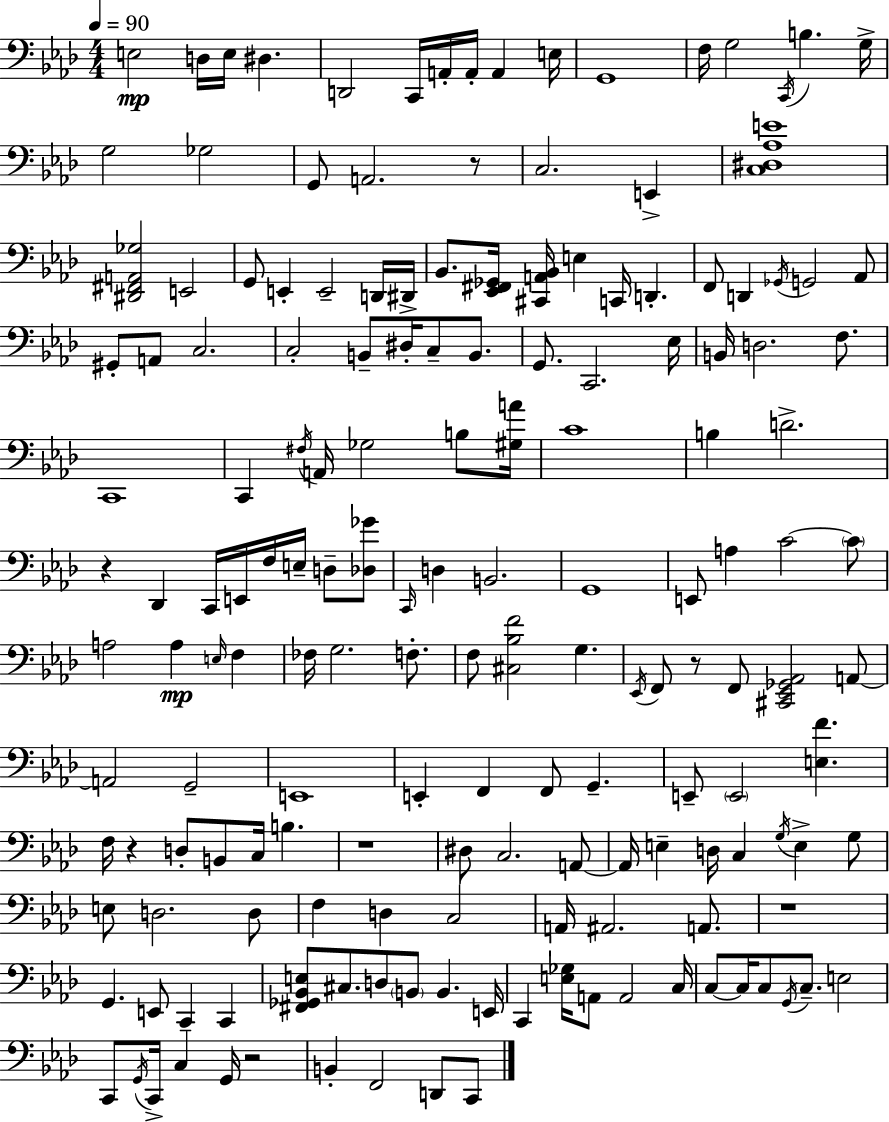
E3/h D3/s E3/s D#3/q. D2/h C2/s A2/s A2/s A2/q E3/s G2/w F3/s G3/h {C2/s} B3/q. G3/s G3/h Gb3/h G2/e A2/h. R/e C3/h. E2/q [C3,D#3,Ab3,E4]/w [D#2,F#2,A2,Gb3]/h E2/h G2/e E2/q E2/h D2/s D#2/s Bb2/e. [Eb2,F#2,Gb2]/s [C#2,A2,Bb2]/s E3/q C2/s D2/q. F2/e D2/q {Gb2/s} G2/h Ab2/e G#2/e A2/e C3/h. C3/h B2/e D#3/s C3/e B2/e. G2/e. C2/h. Eb3/s B2/s D3/h. F3/e. C2/w C2/q {F#3/s} A2/s Gb3/h B3/e [G#3,A4]/s C4/w B3/q D4/h. R/q Db2/q C2/s E2/s F3/s E3/s D3/e [Db3,Gb4]/e {C2/s} D3/q B2/h. G2/w E2/e A3/q C4/h C4/e A3/h A3/q {E3/s} F3/q Fb3/s G3/h. F3/e. F3/e [C#3,Bb3,F4]/h G3/q. {Eb2/s} F2/e R/e F2/e [C#2,Eb2,Gb2,Ab2]/h A2/e A2/h G2/h E2/w E2/q F2/q F2/e G2/q. E2/e E2/h [E3,F4]/q. F3/s R/q D3/e B2/e C3/s B3/q. R/w D#3/e C3/h. A2/e A2/s E3/q D3/s C3/q {G3/s} E3/q G3/e E3/e D3/h. D3/e F3/q D3/q C3/h A2/s A#2/h. A2/e. R/w G2/q. E2/e C2/q C2/q [F#2,Gb2,Bb2,E3]/e C#3/e. D3/e B2/e B2/q. E2/s C2/q [E3,Gb3]/s A2/e A2/h C3/s C3/e C3/s C3/e {G2/s} C3/e. E3/h C2/e {G2/s} C2/s C3/q G2/s R/h B2/q F2/h D2/e C2/e